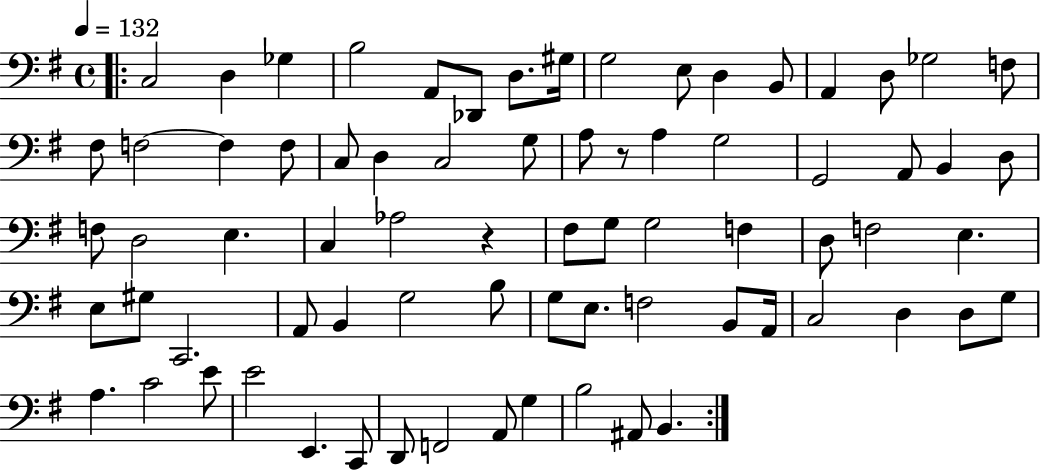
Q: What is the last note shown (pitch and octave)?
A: B2